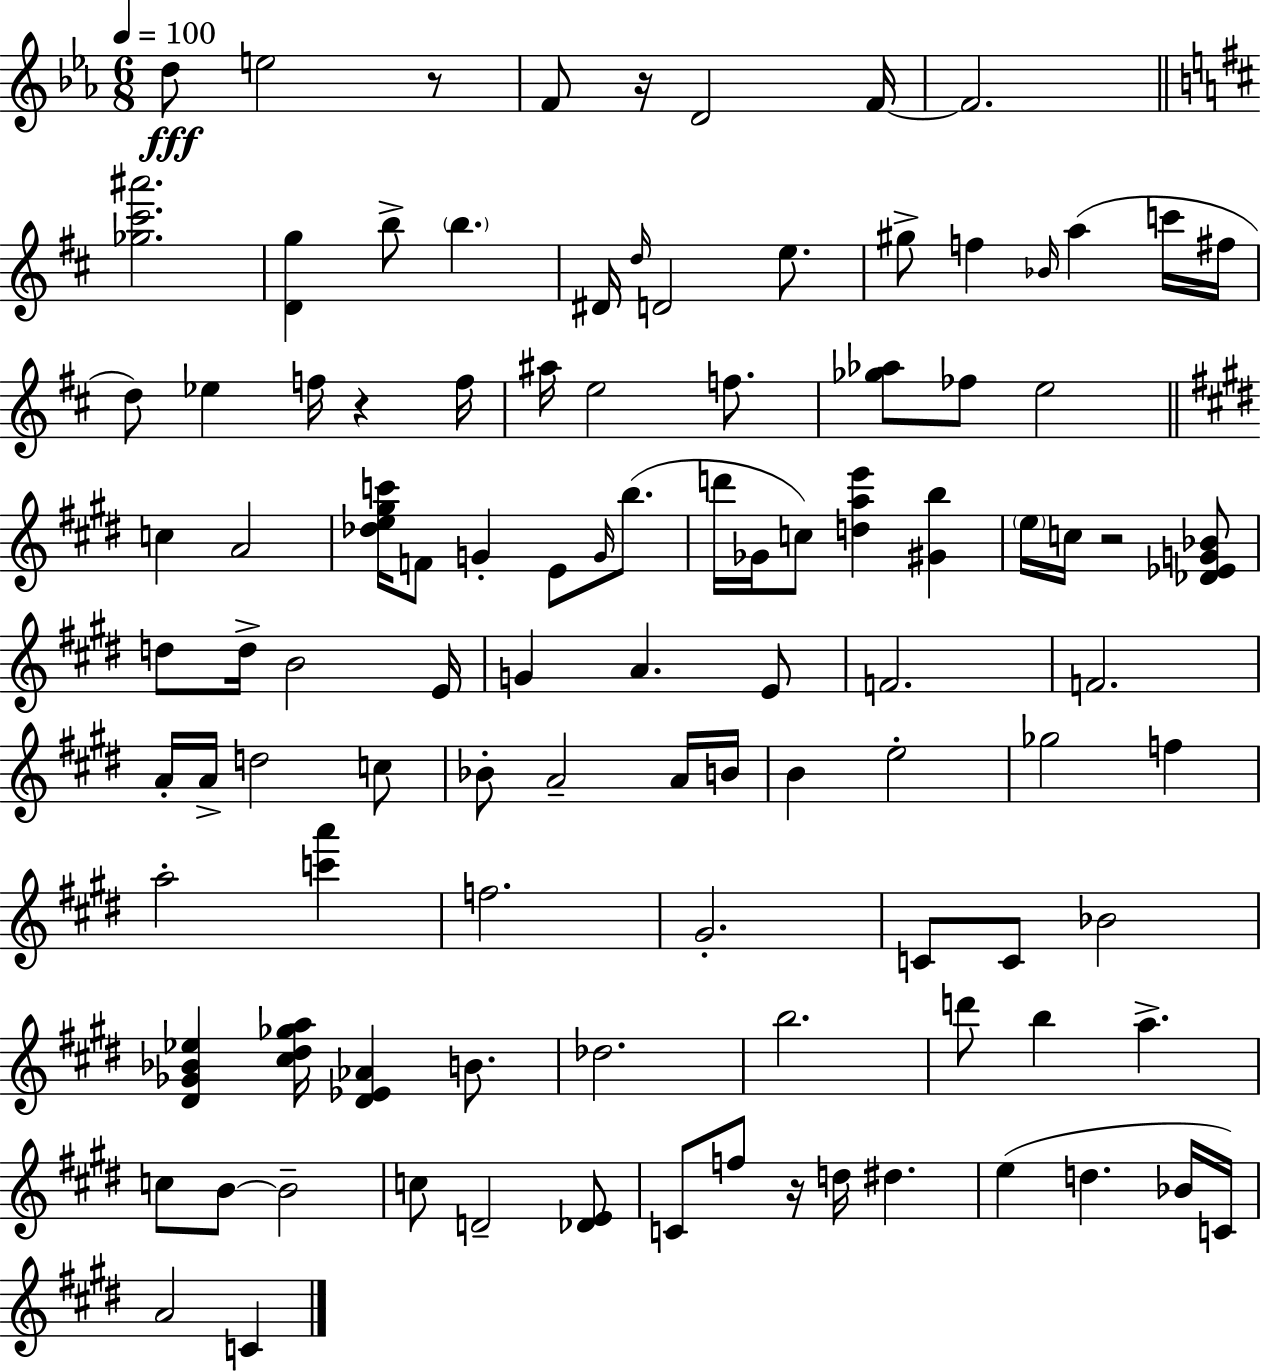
X:1
T:
M:6/8
L:1/8
Q:1/4=100
K:Eb
!fff!d =e4 z | F z/2 D4 F/2- | F6 ||
K:D
[_gc'^a']6 | [Dg]2 !accent!b b3 | ^D/2 {=d/2} =D4 e3/2 | !accent!^g =f2 {_B/2} (a2 =c'/2 ^f/2 |
d) _e2 =f/2 z2 =f/2 | ^a/2 e4 =f3/2 | [_g_a] _f e4 ||
K:E
=c2 A4 | [_deg=c']/2 =F .=G2 E {=G/2} (b3/2 | =d'/2 _G/2 =c) [=dae']2 [^Gb]2 | e/2 =c/2 z4 [_D_E=G_B] |
=d !accent!=d/2 B4 E/2 | =G2 A3 E | =F6 | =F6 |
.A/2 !accent!A/2 =d4 =c | ._B !tenuto!A4 A/2 =B/2 | B2 .e4 | _g4 =f2 |
.a4 [=c'a']2 | =f6 | .G6 | =C =C _B4 |
[D_G_B_e]2 [cd_ga]/2 [D_E_A]2 =B3/2 | _d6 | b6 | =d' b2 !accent!a3 |
=c B- !tenuto!B4 | =c !tenuto!=D4 [_DE] | =C =f z/2 =d/2 ^d3 | (e2 =d3 _B/2 =C/2) |
A4 =C2 |]